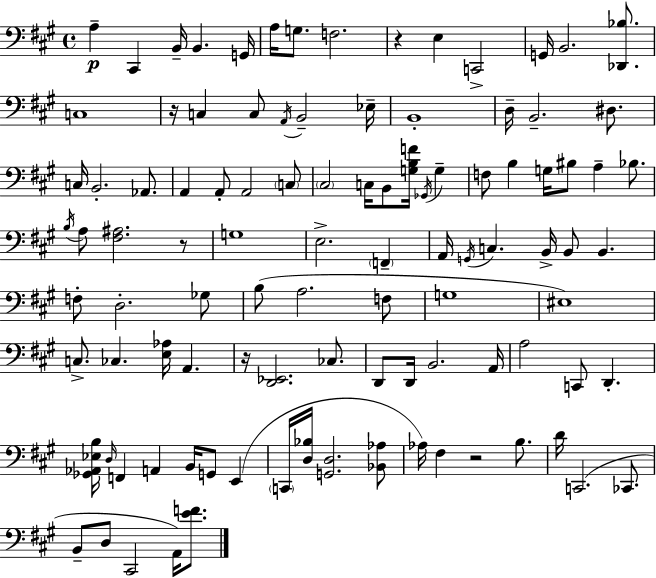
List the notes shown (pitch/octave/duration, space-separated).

A3/q C#2/q B2/s B2/q. G2/s A3/s G3/e. F3/h. R/q E3/q C2/h G2/s B2/h. [Db2,Bb3]/e. C3/w R/s C3/q C3/e {A2/s} B2/h Eb3/s B2/w D3/s B2/h. D#3/e. C3/s B2/h. Ab2/e. A2/q A2/e A2/h C3/e C#3/h C3/s B2/e [G3,B3,F4]/s {Gb2/s} G3/q F3/e B3/q G3/s B#3/e A3/q Bb3/e. {B3/s} A3/e [F#3,A#3]/h. R/e G3/w E3/h. F2/q A2/s {G2/s} C3/q. B2/s B2/e B2/q. F3/e D3/h. Gb3/e B3/e A3/h. F3/e G3/w E#3/w C3/e. Cb3/q. [E3,Ab3]/s A2/q. R/s [D2,Eb2]/h. Cb3/e. D2/e D2/s B2/h. A2/s A3/h C2/e D2/q. [Gb2,Ab2,Eb3,B3]/s {D3/s} F2/q A2/q B2/s G2/e E2/q C2/s [D3,Bb3]/s [G2,D3]/h. [Bb2,Ab3]/e Ab3/s F#3/q R/h B3/e. D4/s C2/h. Cb2/e. B2/e D3/e C#2/h A2/s [E4,F4]/e.